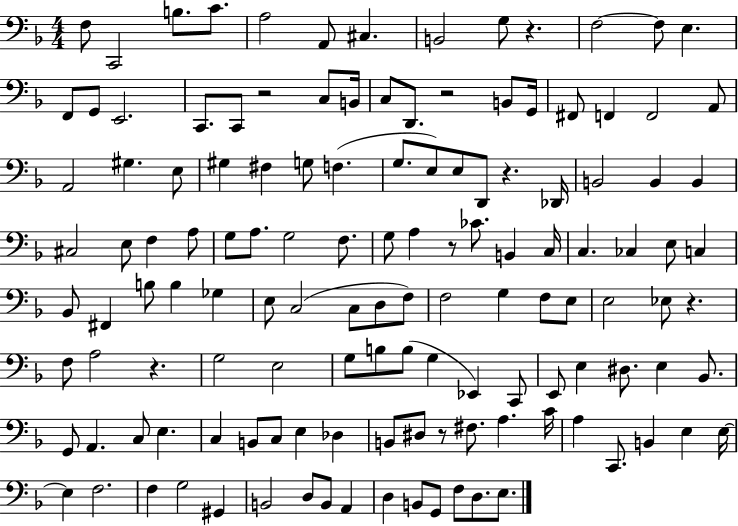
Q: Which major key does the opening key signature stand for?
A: F major